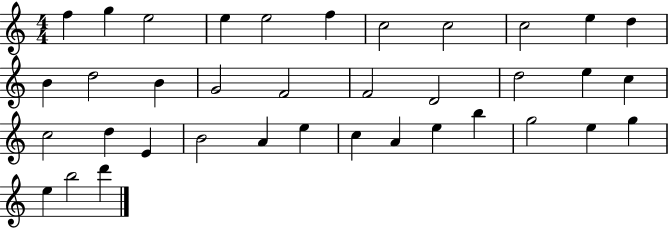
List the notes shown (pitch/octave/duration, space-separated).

F5/q G5/q E5/h E5/q E5/h F5/q C5/h C5/h C5/h E5/q D5/q B4/q D5/h B4/q G4/h F4/h F4/h D4/h D5/h E5/q C5/q C5/h D5/q E4/q B4/h A4/q E5/q C5/q A4/q E5/q B5/q G5/h E5/q G5/q E5/q B5/h D6/q